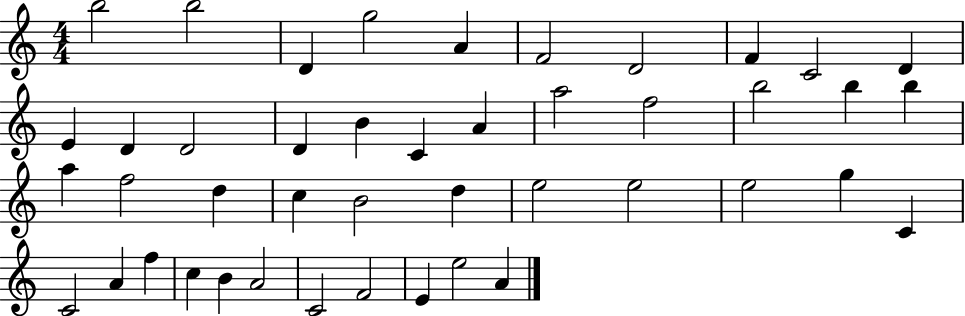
{
  \clef treble
  \numericTimeSignature
  \time 4/4
  \key c \major
  b''2 b''2 | d'4 g''2 a'4 | f'2 d'2 | f'4 c'2 d'4 | \break e'4 d'4 d'2 | d'4 b'4 c'4 a'4 | a''2 f''2 | b''2 b''4 b''4 | \break a''4 f''2 d''4 | c''4 b'2 d''4 | e''2 e''2 | e''2 g''4 c'4 | \break c'2 a'4 f''4 | c''4 b'4 a'2 | c'2 f'2 | e'4 e''2 a'4 | \break \bar "|."
}